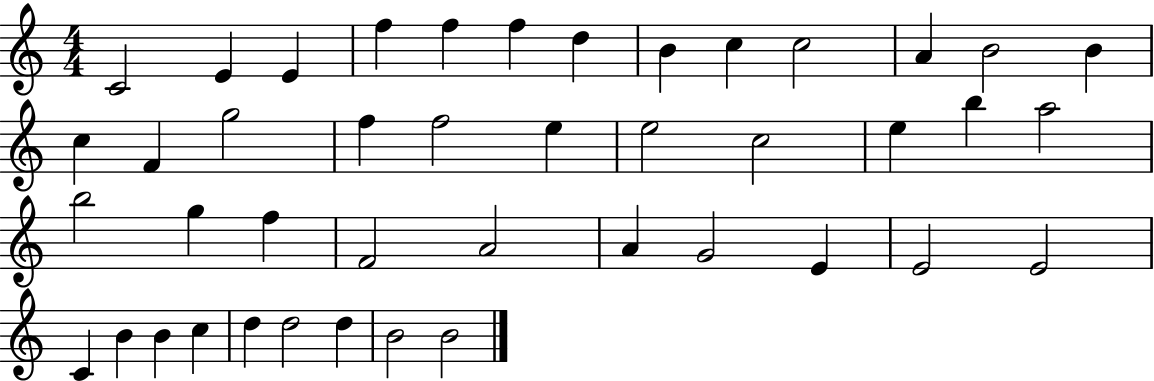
X:1
T:
M:4/4
L:1/8
K:C
C4 E2 E2 | f2 f2 f2 d2 | B2 c2 c4 | A2 B4 B2 |
c2 F2 g4 | f2 f4 e2 | e4 c4 | e2 b2 a4 |
b4 g2 f2 | F4 A4 | A2 G4 E2 | E4 E4 |
C2 B2 B2 c2 | d2 d4 d2 | B4 B4 |]